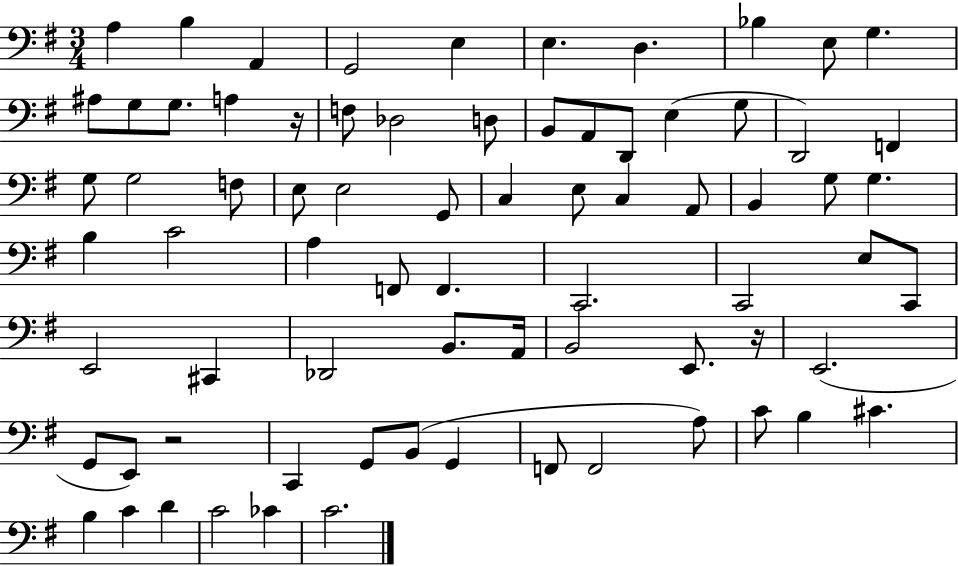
{
  \clef bass
  \numericTimeSignature
  \time 3/4
  \key g \major
  a4 b4 a,4 | g,2 e4 | e4. d4. | bes4 e8 g4. | \break ais8 g8 g8. a4 r16 | f8 des2 d8 | b,8 a,8 d,8 e4( g8 | d,2) f,4 | \break g8 g2 f8 | e8 e2 g,8 | c4 e8 c4 a,8 | b,4 g8 g4. | \break b4 c'2 | a4 f,8 f,4. | c,2. | c,2 e8 c,8 | \break e,2 cis,4 | des,2 b,8. a,16 | b,2 e,8. r16 | e,2.( | \break g,8 e,8) r2 | c,4 g,8 b,8( g,4 | f,8 f,2 a8) | c'8 b4 cis'4. | \break b4 c'4 d'4 | c'2 ces'4 | c'2. | \bar "|."
}